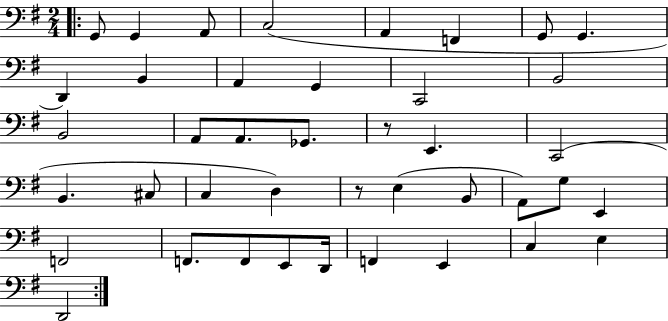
G2/e G2/q A2/e C3/h A2/q F2/q G2/e G2/q. D2/q B2/q A2/q G2/q C2/h B2/h B2/h A2/e A2/e. Gb2/e. R/e E2/q. C2/h B2/q. C#3/e C3/q D3/q R/e E3/q B2/e A2/e G3/e E2/q F2/h F2/e. F2/e E2/e D2/s F2/q E2/q C3/q E3/q D2/h